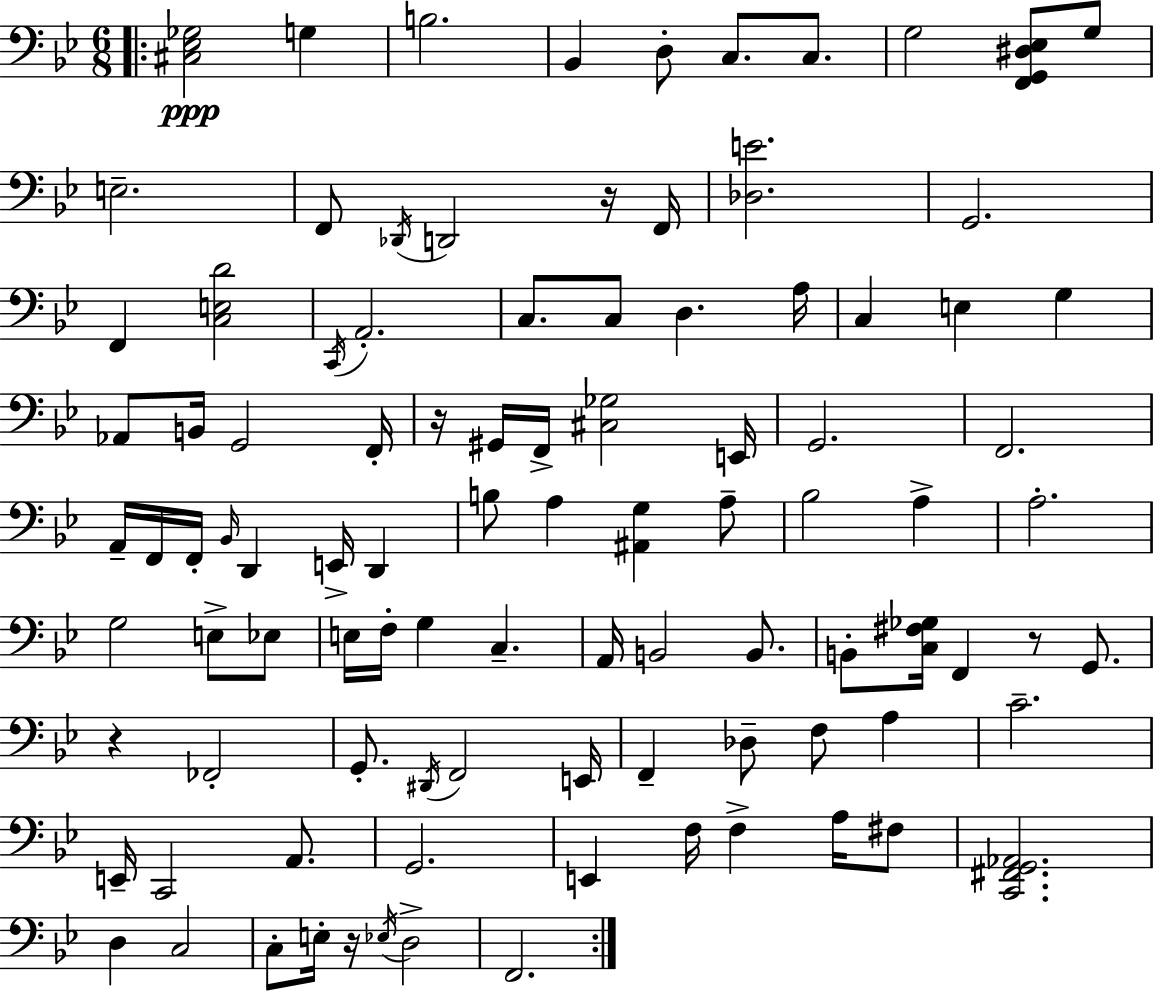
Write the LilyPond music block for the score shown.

{
  \clef bass
  \numericTimeSignature
  \time 6/8
  \key g \minor
  \repeat volta 2 { \bar ".|:" <cis ees ges>2\ppp g4 | b2. | bes,4 d8-. c8. c8. | g2 <f, g, dis ees>8 g8 | \break e2.-- | f,8 \acciaccatura { des,16 } d,2 r16 f,16 | <des e'>2. | g,2. | \break f,4 <c e d'>2 | \acciaccatura { c,16 } a,2.-. | c8. c8 d4. a16 | c4 e4 g4 | \break aes,8 b,16 g,2 f,16-. | r16 gis,16 f,16-> <cis ges>2 e,16 | g,2. | f,2. | \break a,16-- f,16 f,16-. \grace { bes,16 } d,4 e,16-> d,4 | b8 a4 <ais, g>4 a8-- | bes2 a4-> | a2.-. | \break g2 e8-> ees8 | e16 f16-. g4 c4.-- | a,16 b,2 b,8. | b,8-. <c fis ges>16 f,4 r8 g,8. | \break r4 fes,2-. | g,8.-. \acciaccatura { dis,16 } f,2 e,16 | f,4-- des8-- f8 a4 | c'2.-- | \break e,16-- c,2 a,8. | g,2. | e,4 f16 f4-> a16 fis8 | <c, fis, g, aes,>2. | \break d4 c2 | c8-. e16-. r16 \acciaccatura { ees16 } d2-> | f,2. | }
}